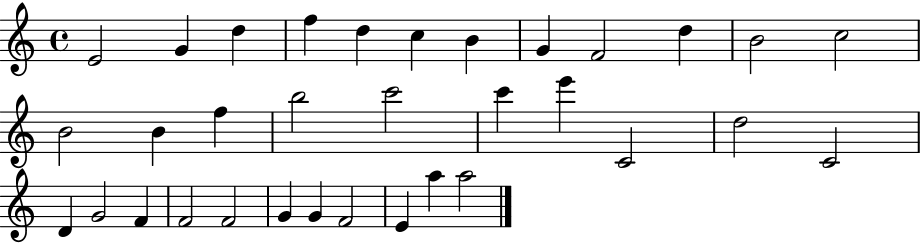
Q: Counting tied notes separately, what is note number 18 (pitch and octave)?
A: C6